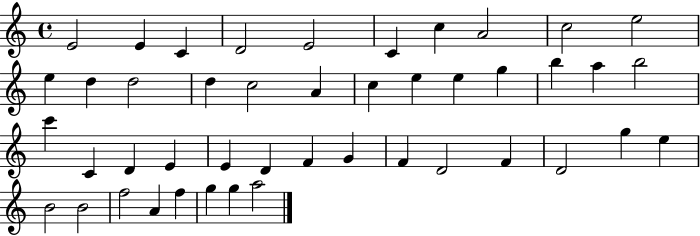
{
  \clef treble
  \time 4/4
  \defaultTimeSignature
  \key c \major
  e'2 e'4 c'4 | d'2 e'2 | c'4 c''4 a'2 | c''2 e''2 | \break e''4 d''4 d''2 | d''4 c''2 a'4 | c''4 e''4 e''4 g''4 | b''4 a''4 b''2 | \break c'''4 c'4 d'4 e'4 | e'4 d'4 f'4 g'4 | f'4 d'2 f'4 | d'2 g''4 e''4 | \break b'2 b'2 | f''2 a'4 f''4 | g''4 g''4 a''2 | \bar "|."
}